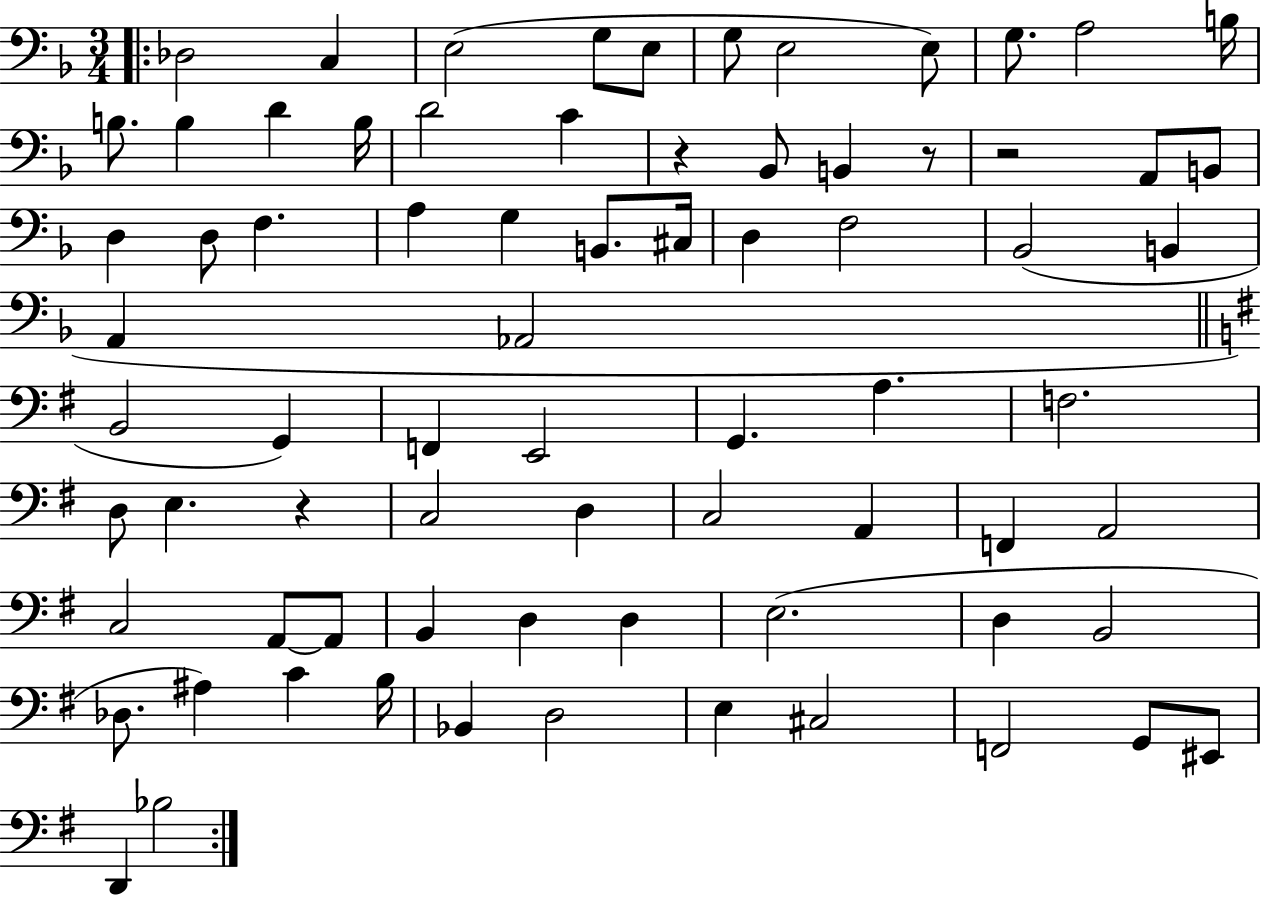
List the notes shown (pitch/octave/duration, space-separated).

Db3/h C3/q E3/h G3/e E3/e G3/e E3/h E3/e G3/e. A3/h B3/s B3/e. B3/q D4/q B3/s D4/h C4/q R/q Bb2/e B2/q R/e R/h A2/e B2/e D3/q D3/e F3/q. A3/q G3/q B2/e. C#3/s D3/q F3/h Bb2/h B2/q A2/q Ab2/h B2/h G2/q F2/q E2/h G2/q. A3/q. F3/h. D3/e E3/q. R/q C3/h D3/q C3/h A2/q F2/q A2/h C3/h A2/e A2/e B2/q D3/q D3/q E3/h. D3/q B2/h Db3/e. A#3/q C4/q B3/s Bb2/q D3/h E3/q C#3/h F2/h G2/e E#2/e D2/q Bb3/h